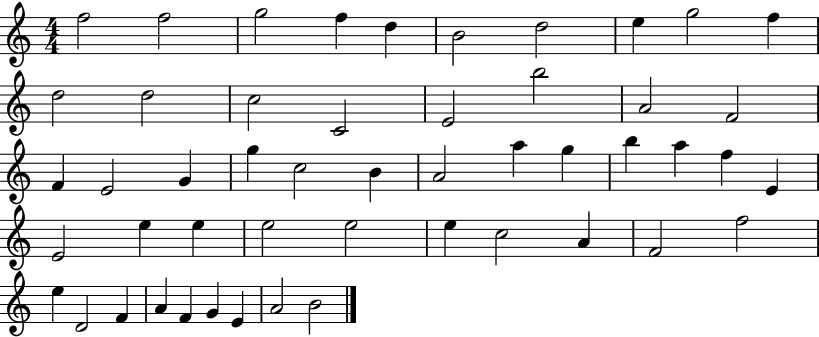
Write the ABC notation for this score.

X:1
T:
M:4/4
L:1/8
K:C
f4 f4 | g4 f2 d2 | B4 d4 | e2 g4 f2 |
d4 d4 | c4 C4 | E4 b4 | A4 F4 |
F2 E4 G2 | g2 c4 B2 | A4 a2 g2 | b2 a2 f2 E2 |
E4 e2 e2 | e4 e4 | e2 c4 A2 | F4 f4 |
e2 D4 F2 | A2 F2 G2 E2 | A4 B4 |]